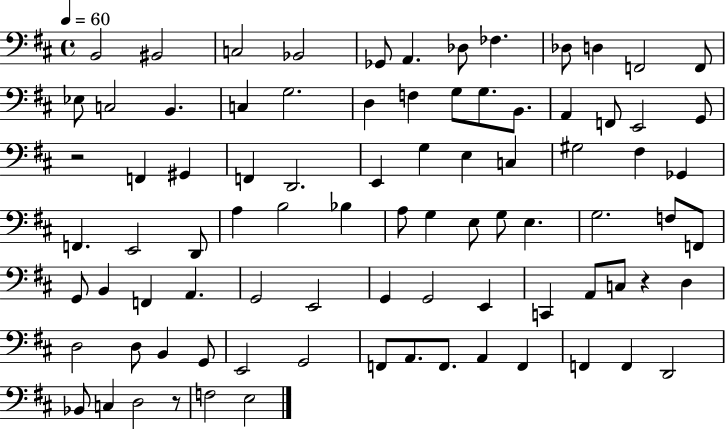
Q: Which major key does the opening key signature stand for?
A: D major